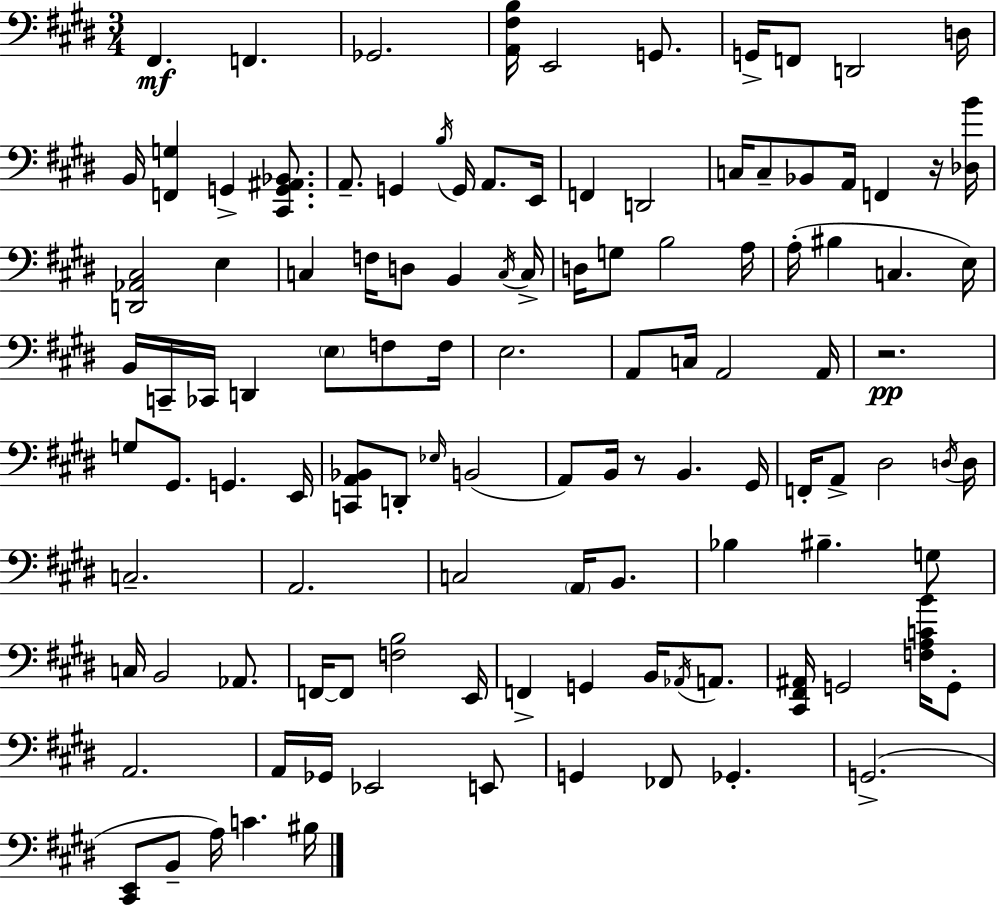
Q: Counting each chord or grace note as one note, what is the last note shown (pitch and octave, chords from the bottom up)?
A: B#3